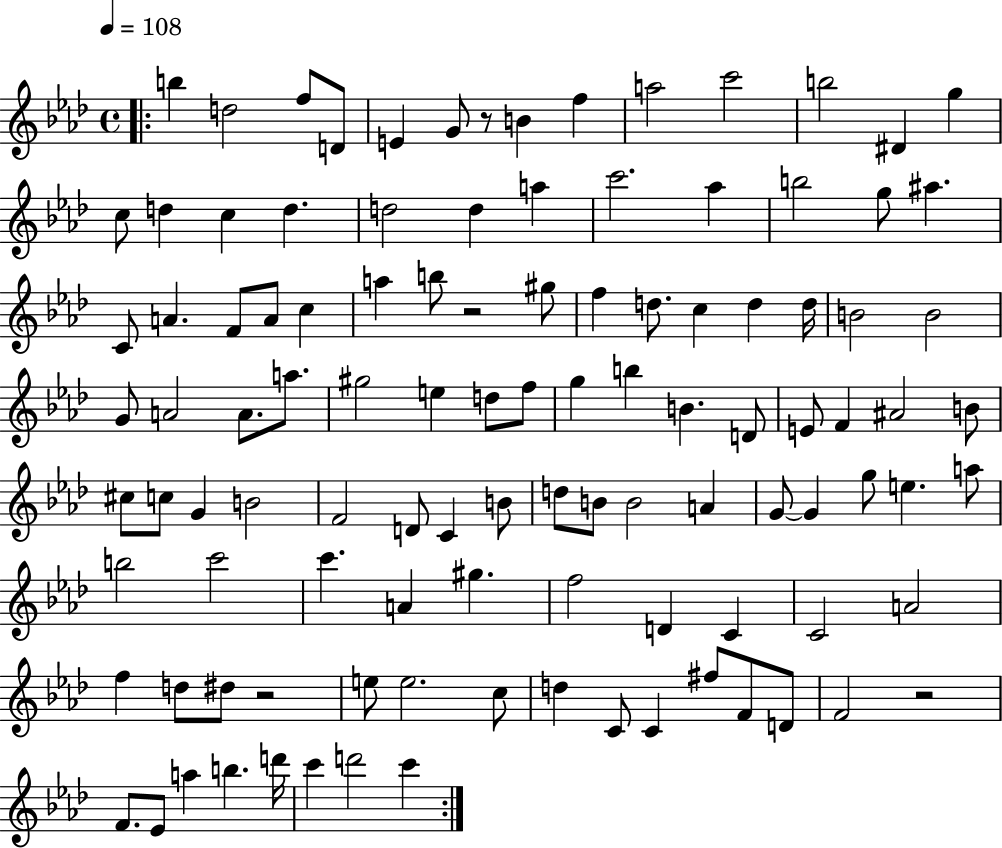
X:1
T:
M:C
L:1/8
Q:1/4=108
K:Ab
|: =b2 =d4 f =D | =E2 G z =B2 f2 | =a4 c'4 | =b4 ^D2 g2 |
c =d2 c2 =d3 | =d4 =d2 =a2 | c'6 a2 | =b4 g ^a3 |
C =A3 F =A c2 | =a2 =b z4 ^g | f2 =d3/2 c2 =d2 =d/2 | =B4 =B4 |
G =A4 =A3/2 =a3/2 | ^g4 =e2 =d f | g2 =b2 =B3 =D | =E F2 ^A4 =B |
^c =c G2 =B4 | F4 =D C2 =B | =d =B =B4 =A2 | G- G2 g =e3 =a |
=b4 c'4 | c'3 =A2 ^g3 | f4 =D2 C2 | C4 =A4 |
f2 =d ^d z4 | =e =e6 c | =d2 C C2 ^f =F =D | F4 z4 |
F3/2 E =a2 =b3 =d'/2 | c'2 =d'4 c'2 :|